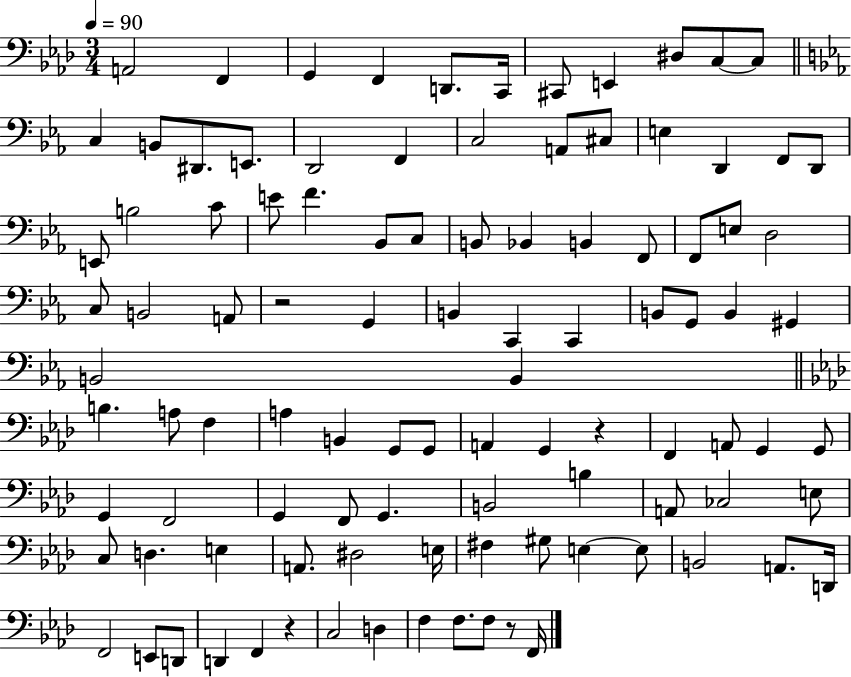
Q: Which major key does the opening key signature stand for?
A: Ab major